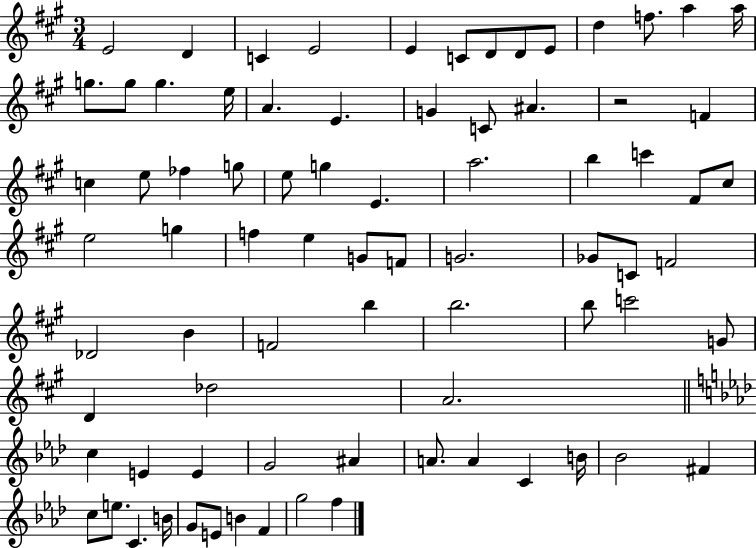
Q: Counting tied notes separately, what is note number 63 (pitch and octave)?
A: A4